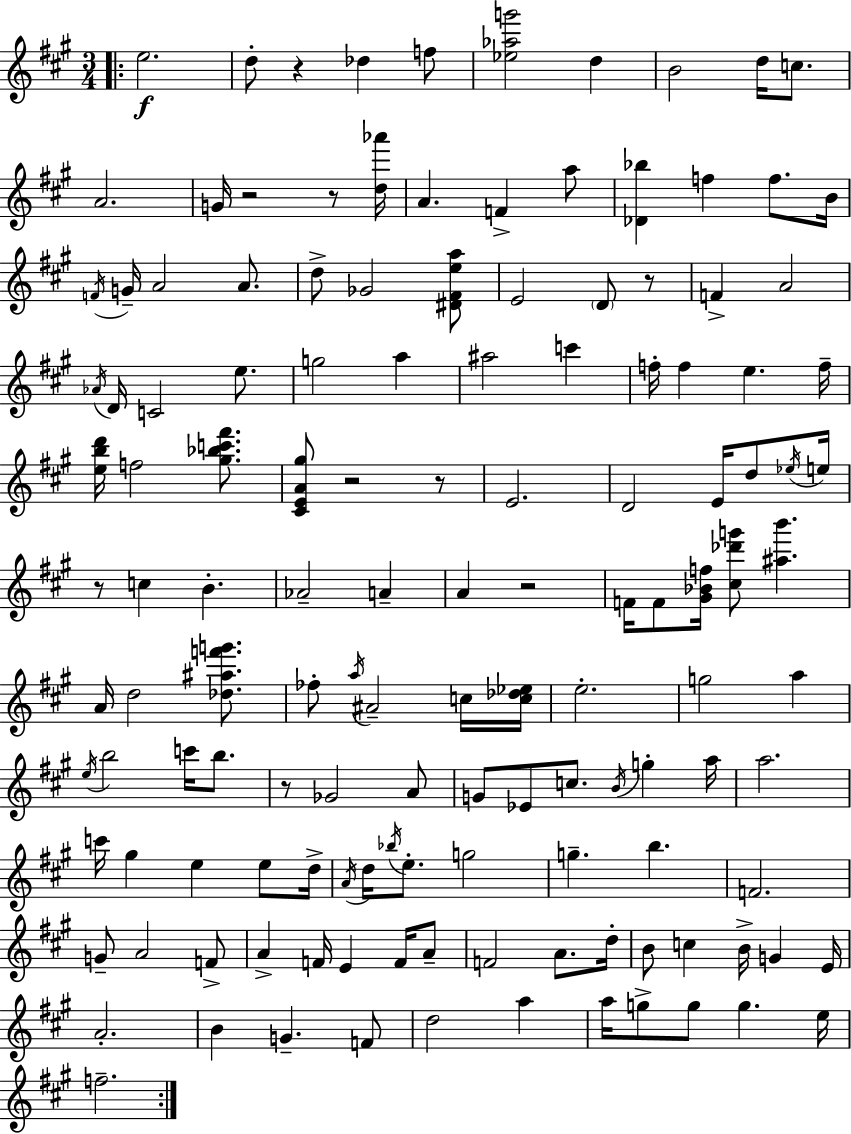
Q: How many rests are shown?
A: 9